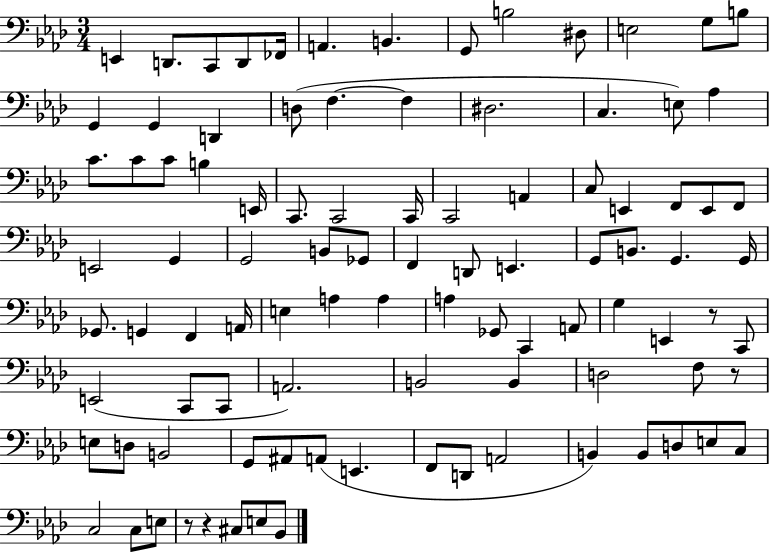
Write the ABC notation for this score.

X:1
T:
M:3/4
L:1/8
K:Ab clef=bass
=E,,2 =D,,3/2 C,, =D,, _F,,/2 | =A,,3 =B,,3 | G,, =B,4 ^D, | =E,4 G, =B, |
G,,2 G,,2 =D,,2 | (=D, F,3- F,2 | ^D,6 | C,3 =E,) A,2 |
C3/2 C C =B,2 =E,,/2 | C,,3/2 C,,4 C,,/2 | C,,4 =A,,2 | C, =E,,2 F,, =E,, F,, |
=E,,4 G,,2 | G,,4 =B,, _G,, | F,,2 =D,, =E,,3 | G,, =B,,3/2 G,,3 G,,/2 |
_G,,3/2 =G,,2 F,,2 =A,,/2 | =E,2 =A,2 =A,2 | =A,2 _G,, C,,2 =A,, | G,2 =E,,2 z C,, |
(=E,,4 C,, C,, | =A,,6) | =B,,4 =B,,2 | =D,4 F, z |
=E, =D, =B,,4 | G,, ^A,, (=A,, =E,,3 | F,, =D,, =A,,4 | =B,,2) =B,, =D, =E, C, |
C,4 C, =E, | z z2 ^C, =E, B,, |]